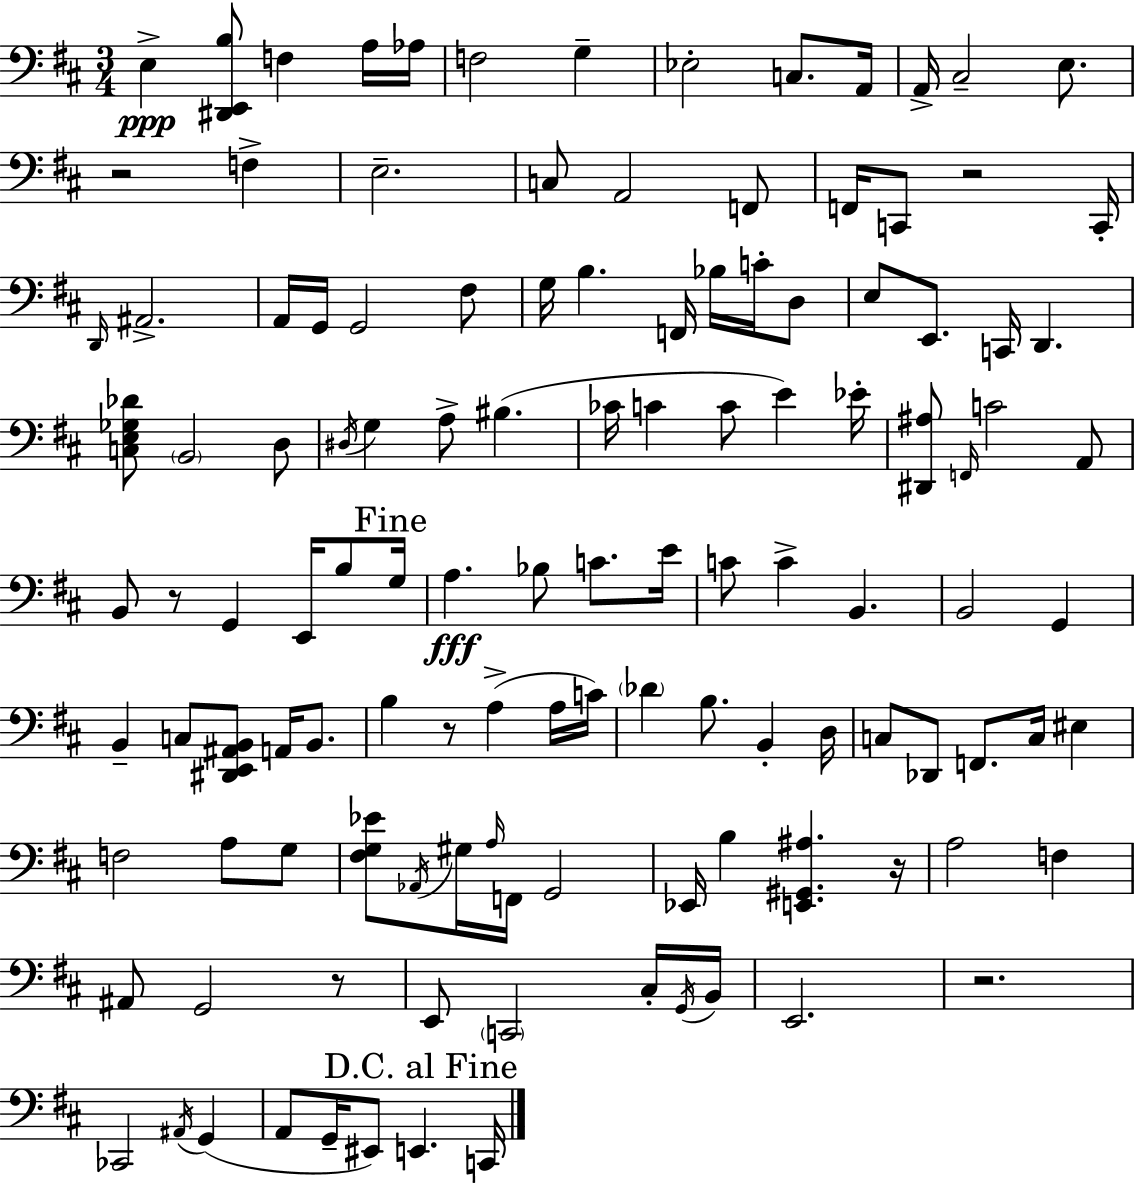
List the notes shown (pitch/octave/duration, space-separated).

E3/q [D#2,E2,B3]/e F3/q A3/s Ab3/s F3/h G3/q Eb3/h C3/e. A2/s A2/s C#3/h E3/e. R/h F3/q E3/h. C3/e A2/h F2/e F2/s C2/e R/h C2/s {D2/s} A#2/h. A2/s G2/s G2/h F#3/e G3/s B3/q. F2/s Bb3/s C4/s D3/e E3/e E2/e. C2/s D2/q. [C3,E3,Gb3,Db4]/e B2/h D3/e {D#3/s} G3/q A3/e B#3/q. Cb4/s C4/q C4/e E4/q Eb4/s [D#2,A#3]/e {F2/s} C4/h A2/e B2/e R/e G2/q E2/s B3/e G3/s A3/q. Bb3/e C4/e. E4/s C4/e C4/q B2/q. B2/h G2/q B2/q C3/e [D#2,E2,A#2,B2]/e A2/s B2/e. B3/q R/e A3/q A3/s C4/s Db4/q B3/e. B2/q D3/s C3/e Db2/e F2/e. C3/s E#3/q F3/h A3/e G3/e [F#3,G3,Eb4]/e {Ab2/s} G#3/s {A3/s} F2/s G2/h Eb2/s B3/q [E2,G#2,A#3]/q. R/s A3/h F3/q A#2/e G2/h R/e E2/e C2/h C#3/s {G2/s} B2/s E2/h. R/h. Cb2/h {A#2/s} G2/q A2/e G2/s E#2/e E2/q. C2/s